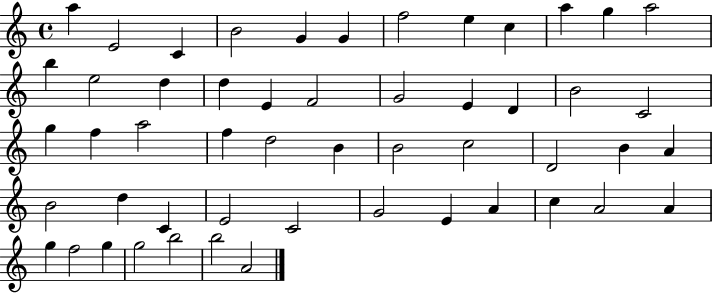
A5/q E4/h C4/q B4/h G4/q G4/q F5/h E5/q C5/q A5/q G5/q A5/h B5/q E5/h D5/q D5/q E4/q F4/h G4/h E4/q D4/q B4/h C4/h G5/q F5/q A5/h F5/q D5/h B4/q B4/h C5/h D4/h B4/q A4/q B4/h D5/q C4/q E4/h C4/h G4/h E4/q A4/q C5/q A4/h A4/q G5/q F5/h G5/q G5/h B5/h B5/h A4/h